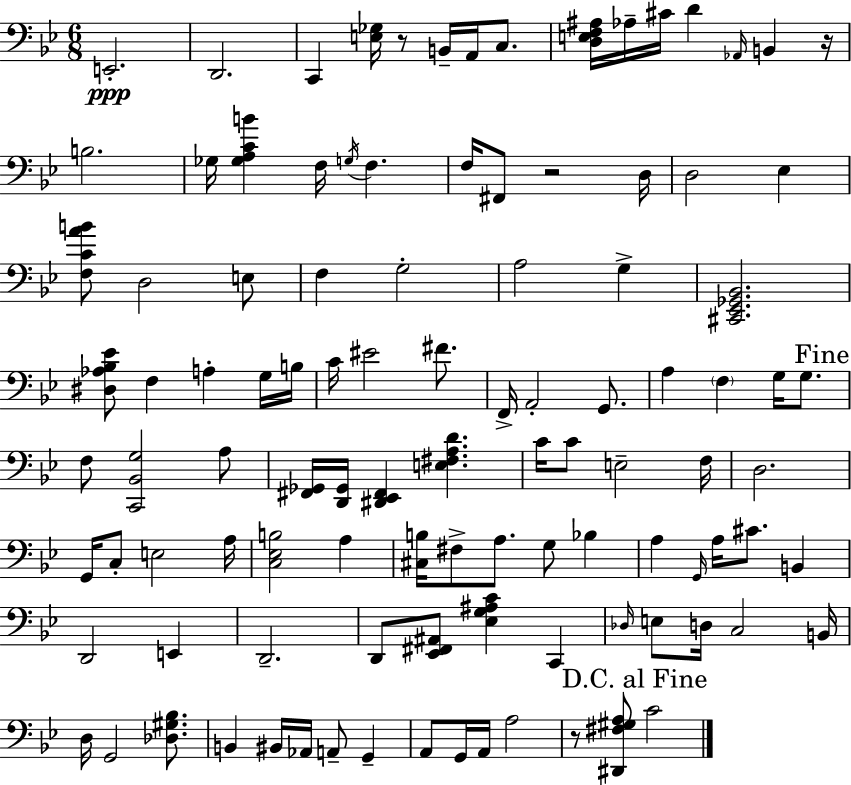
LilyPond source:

{
  \clef bass
  \numericTimeSignature
  \time 6/8
  \key g \minor
  e,2.-.\ppp | d,2. | c,4 <e ges>16 r8 b,16-- a,16 c8. | <d e f ais>16 aes16-- cis'16 d'4 \grace { aes,16 } b,4 r16 | \break b2. | ges16 <ges a c' b'>4 f16 \acciaccatura { g16 } f4. | f16 fis,8 r2 d16 | d2 ees4 | \break <f c' a' b'>8 d2 e8 | f4 g2-. | a2 g4-> | <cis, ees, ges, bes,>2. | \break <dis aes bes ees'>8 f4 a4-. g16 b16 | c'16 eis'2 fis'8. | f,16-> a,2-. g,8. | a4 \parenthesize f4 g16 g8. | \break \once \override Score.RehearsalMark.break-visibility = #begin-of-line-invisible \once \override Score.RehearsalMark.self-alignment-X = #RIGHT \mark "Fine" f8 <c, bes, g>2 a8 | <fis, ges,>16 <d, ges,>16 <dis, ees, fis,>4 <e fis a d'>4. | c'16 c'8 e2-- f16 | d2. | \break g,16 c8-. e2 a16 | <c ees b>2 a4 | <cis b>16 fis8-> a8. g8 bes4 | a4 \grace { g,16 } a16 cis'8. b,4 | \break d,2 e,4 | d,2.-- | d,8 <ees, fis, ais,>8 <ees g ais c'>4 c,4 | \grace { des16 } e8 d16 c2 b,16 | \break d16 g,2 <des gis bes>8. | b,4 bis,16 aes,16 a,8-- g,4-- | a,8 g,16 a,16 a2 | r8 <dis, fis gis a>8 c'2 | \break \once \override Score.RehearsalMark.break-visibility = #begin-of-line-invisible \once \override Score.RehearsalMark.self-alignment-X = #RIGHT \mark "D.C. al Fine" \bar "|."
}